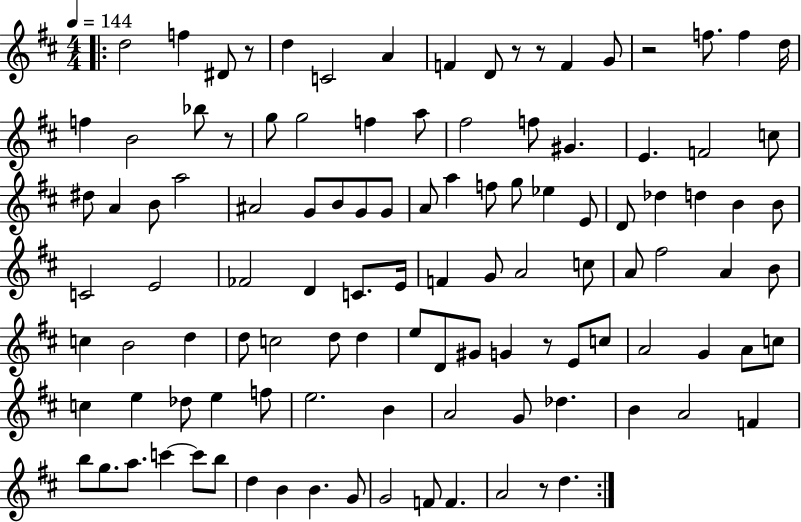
{
  \clef treble
  \numericTimeSignature
  \time 4/4
  \key d \major
  \tempo 4 = 144
  \repeat volta 2 { \bar ".|:" d''2 f''4 dis'8 r8 | d''4 c'2 a'4 | f'4 d'8 r8 r8 f'4 g'8 | r2 f''8. f''4 d''16 | \break f''4 b'2 bes''8 r8 | g''8 g''2 f''4 a''8 | fis''2 f''8 gis'4. | e'4. f'2 c''8 | \break dis''8 a'4 b'8 a''2 | ais'2 g'8 b'8 g'8 g'8 | a'8 a''4 f''8 g''8 ees''4 e'8 | d'8 des''4 d''4 b'4 b'8 | \break c'2 e'2 | fes'2 d'4 c'8. e'16 | f'4 g'8 a'2 c''8 | a'8 fis''2 a'4 b'8 | \break c''4 b'2 d''4 | d''8 c''2 d''8 d''4 | e''8 d'8 gis'8 g'4 r8 e'8 c''8 | a'2 g'4 a'8 c''8 | \break c''4 e''4 des''8 e''4 f''8 | e''2. b'4 | a'2 g'8 des''4. | b'4 a'2 f'4 | \break b''8 g''8. a''8. c'''4~ c'''8 b''8 | d''4 b'4 b'4. g'8 | g'2 f'8 f'4. | a'2 r8 d''4. | \break }
}